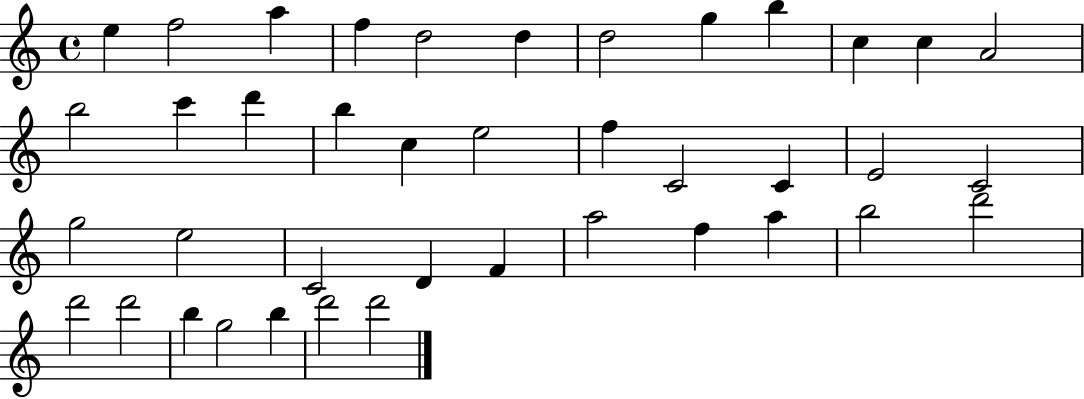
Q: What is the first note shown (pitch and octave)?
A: E5